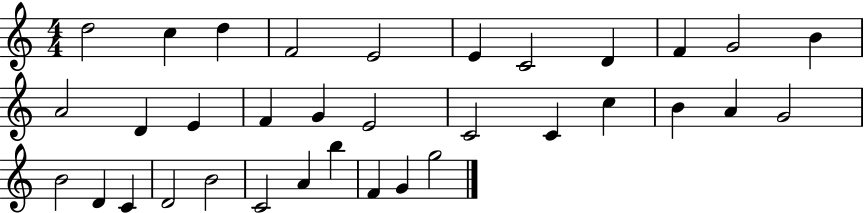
{
  \clef treble
  \numericTimeSignature
  \time 4/4
  \key c \major
  d''2 c''4 d''4 | f'2 e'2 | e'4 c'2 d'4 | f'4 g'2 b'4 | \break a'2 d'4 e'4 | f'4 g'4 e'2 | c'2 c'4 c''4 | b'4 a'4 g'2 | \break b'2 d'4 c'4 | d'2 b'2 | c'2 a'4 b''4 | f'4 g'4 g''2 | \break \bar "|."
}